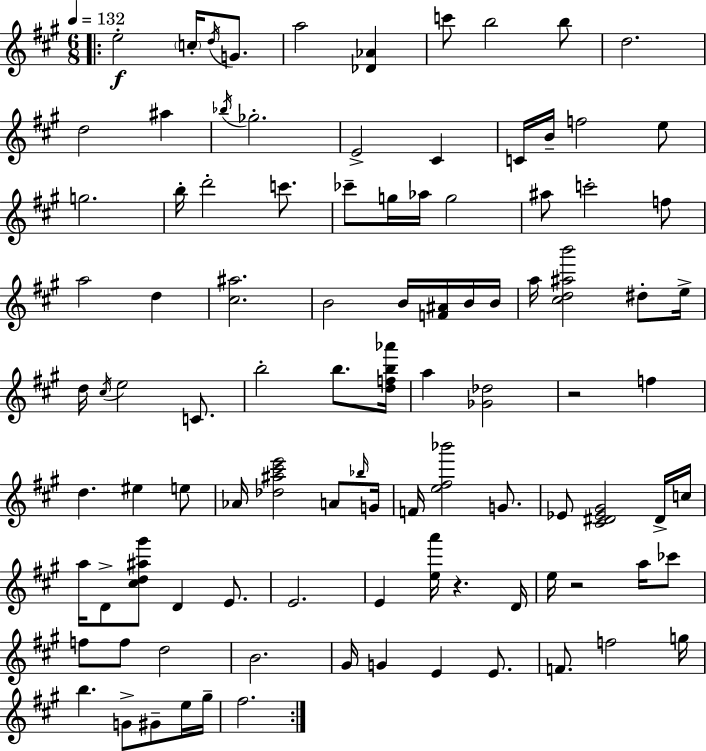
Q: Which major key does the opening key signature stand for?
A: A major